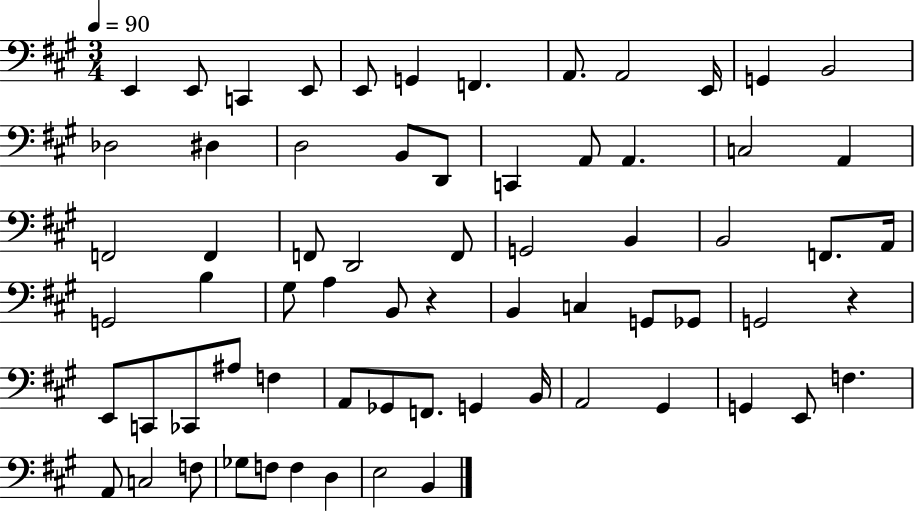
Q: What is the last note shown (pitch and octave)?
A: B2